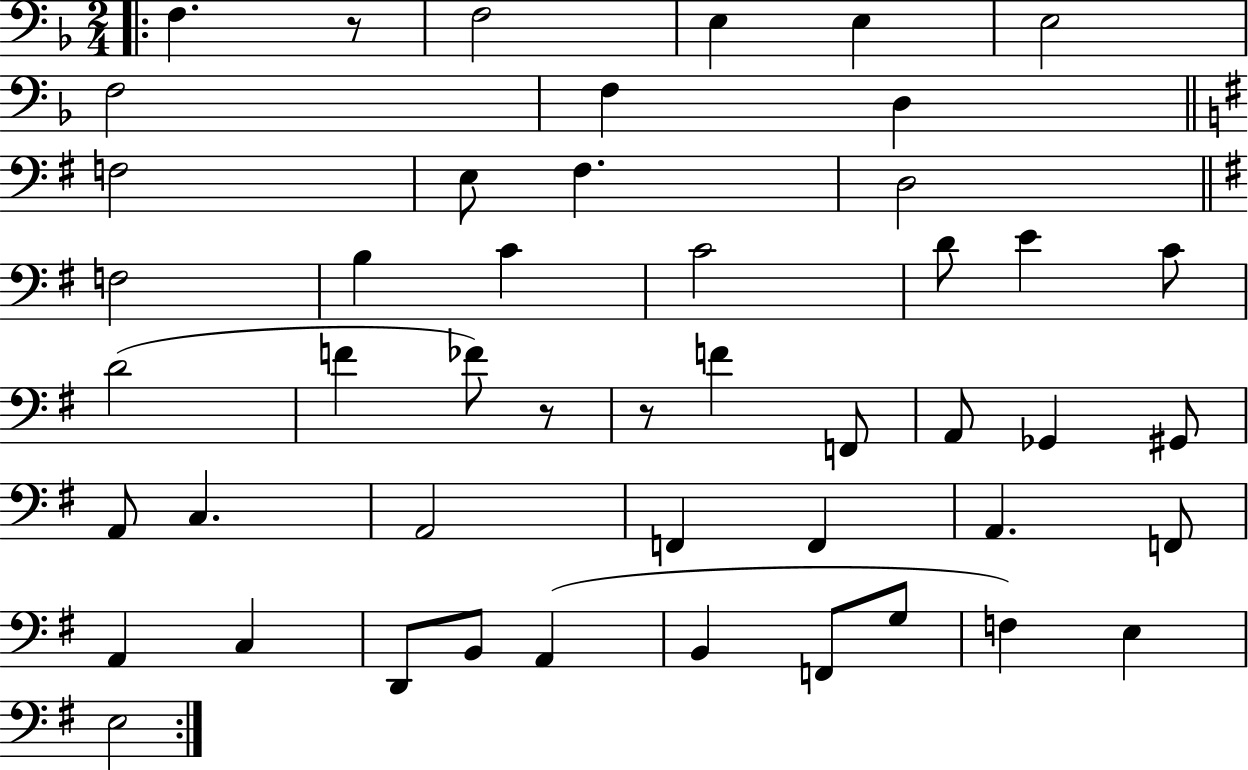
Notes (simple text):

F3/q. R/e F3/h E3/q E3/q E3/h F3/h F3/q D3/q F3/h E3/e F#3/q. D3/h F3/h B3/q C4/q C4/h D4/e E4/q C4/e D4/h F4/q Fb4/e R/e R/e F4/q F2/e A2/e Gb2/q G#2/e A2/e C3/q. A2/h F2/q F2/q A2/q. F2/e A2/q C3/q D2/e B2/e A2/q B2/q F2/e G3/e F3/q E3/q E3/h